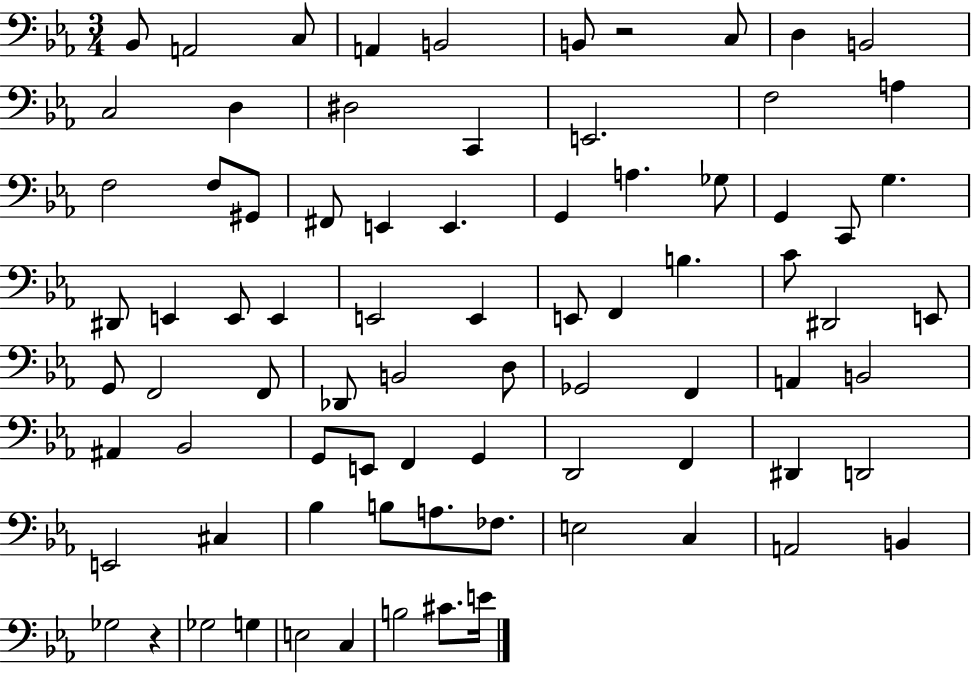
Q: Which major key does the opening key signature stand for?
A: Eb major